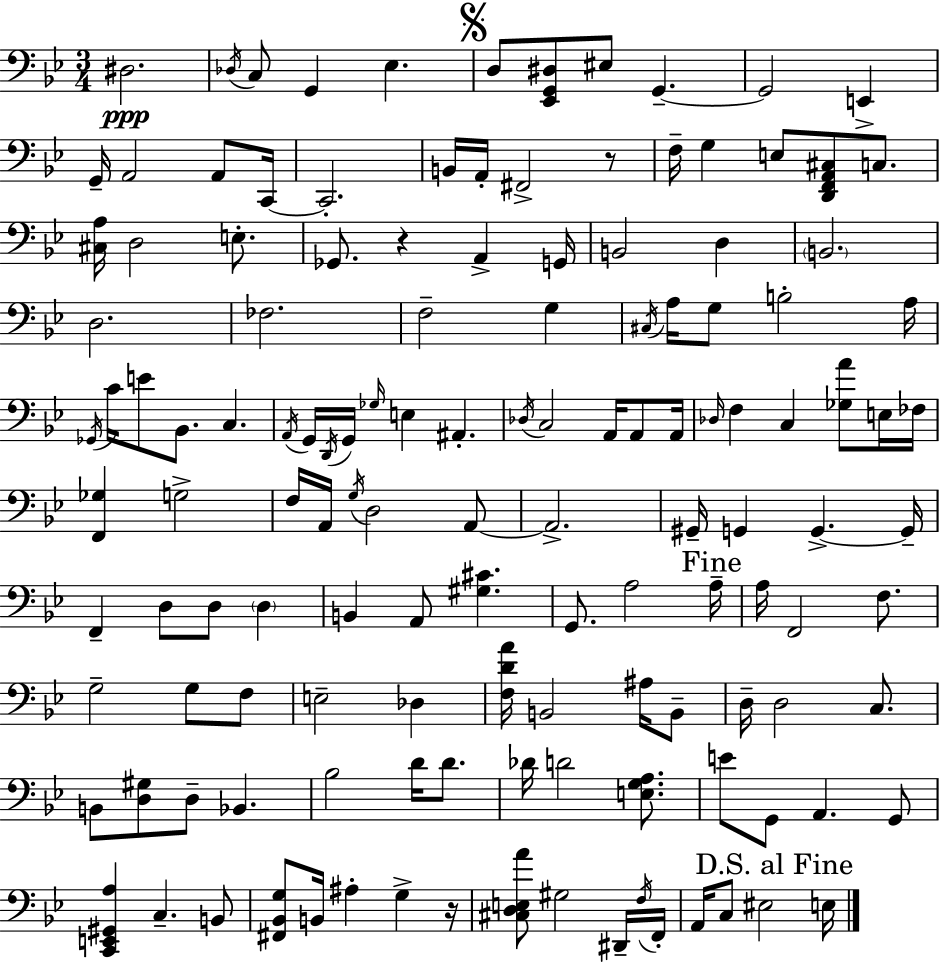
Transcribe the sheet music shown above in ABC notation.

X:1
T:
M:3/4
L:1/8
K:Gm clef=bass
!ppp!^D,6 | {/_D,/2} C, G,,2 E,3 !segno!| D, [E,,G,,^D,] ^E, !tenuto!G,,3- | G,,4 !accent!=E,,2 |
!tenuto!G,,/2 A,,4 A,, C,,/2- | .C,,6 | =B,,/2 .A,,/2 !accent!^F,,4 z | !tenuto!F,/2 G,2 =E, [D,,F,,A,,^C,] =C,3/2 |
[^C,A,]/2 D,4 .=E,3/2 | _G,,3/2 z2 !accent!A,,2 =G,,/2 | =B,,4 D,2 | =B,,6 |
D,6 | _F,6 | !tenuto!F,4 G,2 | {/^C,/2} A,/2 G, .=B,4 A,/2 |
{/_G,,/2} C/2 =E B,,3/2 C,3 | {/A,,/2} G,,/2 {/D,,/2} G,,/2 {_G,/2} =E,2 .^A,,3 | {/_D,/2} C,4 A,,/2 A,, A,,/2 | {_D,/2} F,2 C,2 [_G,A] =E,/2 _F,/2 |
[F,,_G,]2 !accent!=G,4 | F,/2 A,,/2 {/G,/2} D,4 A,,- | !accent!A,,6 | !tenuto!^G,,/2 =G,,2 !accent!=G,,3- !tenuto!=G,,/2 |
!tenuto!F,,2 D, D, D,2 | =B,,2 A,, [^G,^C]3 | G,,3/2 A,4 !tenuto!A,/2 "^Fine"| A,/2 F,,4 F,3/2 |
!tenuto!G,4 G, F, | !tenuto!=E,4 _D,2 | [F,DA]/2 =B,,4 ^A,/2 !tenuto!=B,, | !tenuto!D,/2 D,4 C,3/2 |
=B,, [D,^G,] !tenuto!D, _B,,3 | B,4 D/2 D3/2 | _D/2 =D4 [=E,G,A,]3/2 | =E G,, A,,3 G,, |
[C,,=E,,^G,,A,]2 !tenuto!C,3 =B,, | [^F,,B,,G,] =B,,/2 .^A,2 !accent!G,2 z/2 | [^C,D,=E,A] ^G,4 !tenuto!^D,,/2 {/F,/2} .F,,/2 | A,,/2 C, ^E,4 =E,/2 "^D.S. al Fine"|]